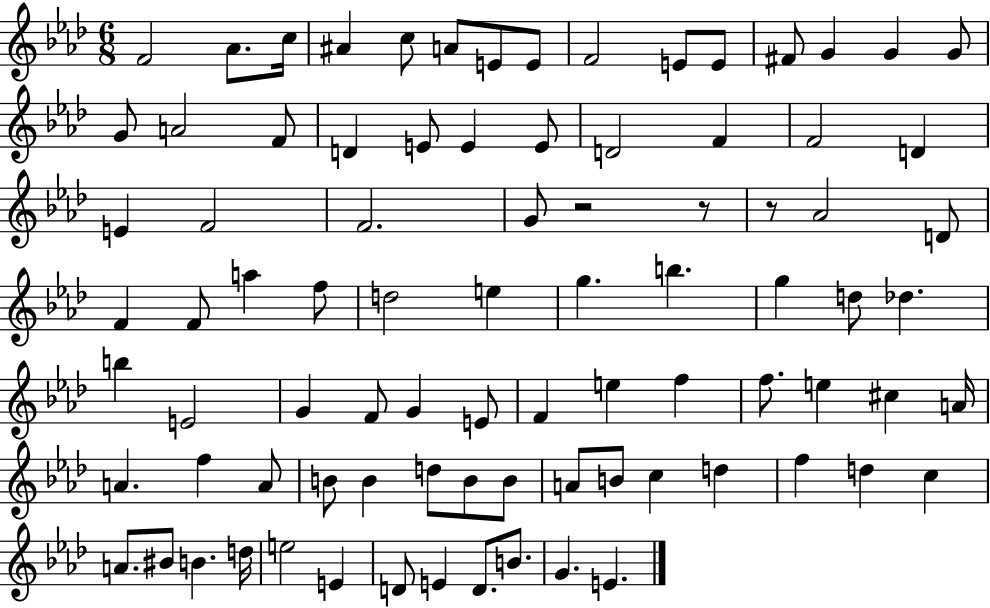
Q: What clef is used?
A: treble